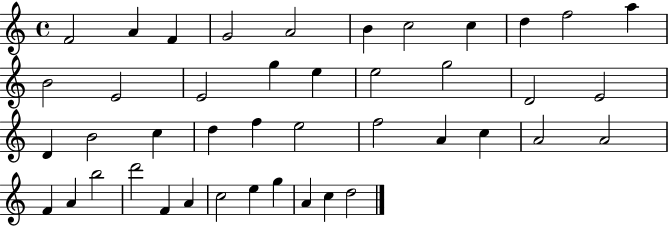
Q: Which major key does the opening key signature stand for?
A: C major